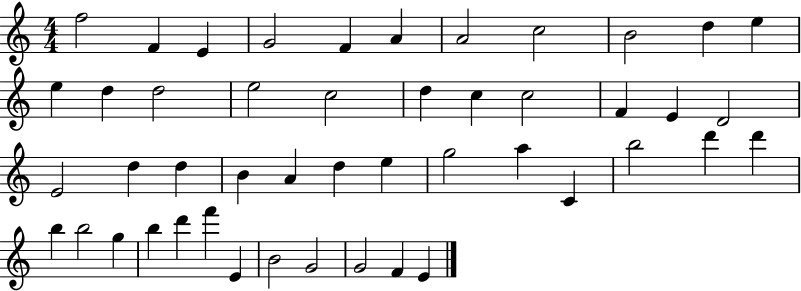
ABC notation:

X:1
T:
M:4/4
L:1/8
K:C
f4 F2 E2 | G4 F2 A2 | A4 c4 | B4 d2 e2 |
e2 d2 d4 | e4 c4 | d2 c2 c4 | F2 E2 D4 |
E4 d2 d2 | B2 A2 d2 e2 | g4 a2 C2 | b4 d'2 d'2 |
b2 b4 g2 | b2 d'2 f'2 E2 | B4 G4 | G4 F2 E2 |]